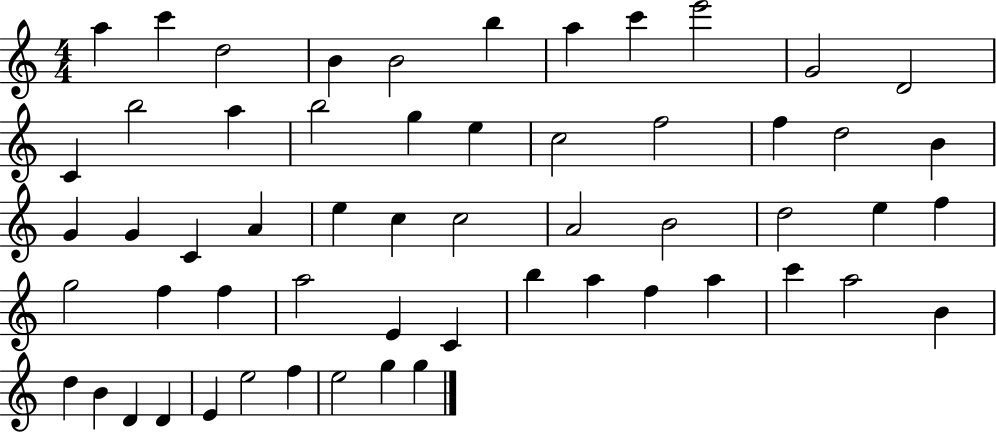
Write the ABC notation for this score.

X:1
T:
M:4/4
L:1/8
K:C
a2 c'2 d4 | B2 B4 b2 | a2 c'2 e'4 | G4 D4 |
C2 b4 a2 | b4 g2 e2 | c4 f4 | f2 d4 B2 |
G2 G2 C2 A2 | e2 c2 c4 | A4 B4 | d4 e2 f2 |
g4 f2 f2 | a4 E2 C2 | b2 a2 f2 a2 | c'2 a4 B2 |
d2 B2 D2 D2 | E2 e4 f2 | e4 g2 g2 |]